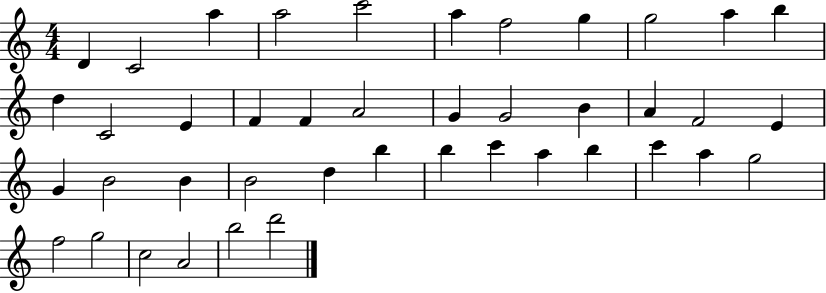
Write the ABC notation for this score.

X:1
T:
M:4/4
L:1/8
K:C
D2 C4 a2 | a4 c'4 | a2 f4 g2 | g4 a2 b2 |
d2 C4 E2 | F2 F2 A4 | G2 G4 B2 | A2 F4 E2 |
G2 B4 B2 | B4 d2 b2 | b2 c'2 a2 b2 | c'2 a2 g4 |
f4 g4 | c4 A4 | b4 d'4 |]